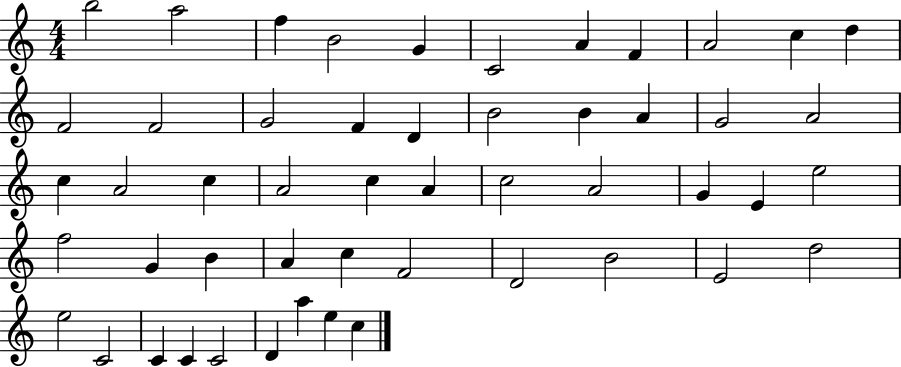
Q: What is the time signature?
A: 4/4